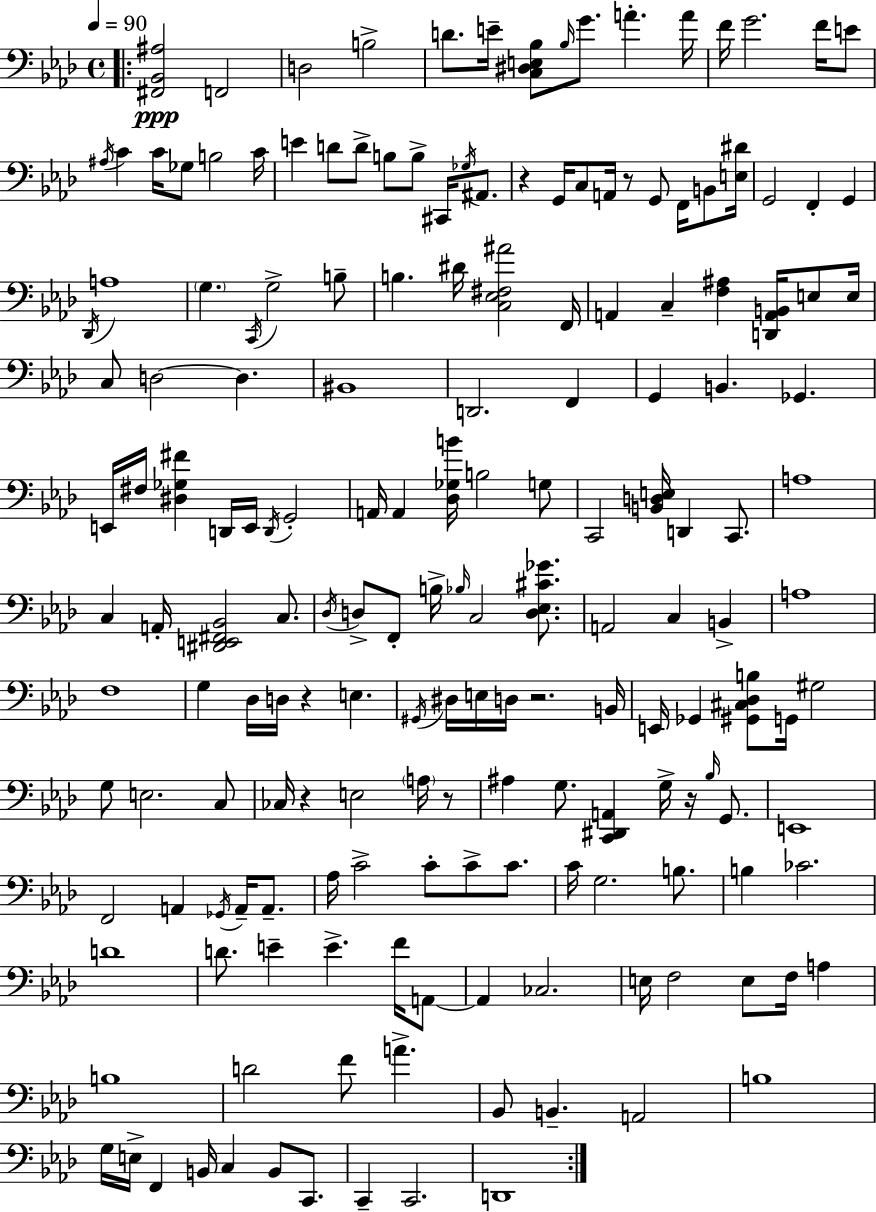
X:1
T:
M:C
L:1/8
Q:1/4=90
K:Ab clef=bass
|: !ppp![^F,,B,,^A,]4 =F,,4 | =D,4 !accent!=B,4 | =D3/2 !tenuto!=E/2 [C,^D,=E,B,] {B,/2} G3/2 .=A3 =A/2 | F/2 G6 F/2 =E |
{/^A,/2} C2 C/2 _G, =B,4 C/2 | =E2 =D !accent!=D =B, !accent!=B, ^C,,/2 {/_G,/2} ^A,,3/2 | z2 G,,/2 C, =A,,/2 z G,, F,,/2 =B,, [=E,^D]/2 | G,,4 .F,,2 G,,2 |
{/D,,/2} =A,8 | G,3 {/C,,/2} !accent!G,4 !tenuto!=B, | =B,3 ^D/2 [C,E,^F,^A]4 =F,,/2 | =A,,2 !tenuto!C,2 [F,^A,]2 [=D,,=A,,=B,,]/2 =E, =E,/2 |
C, =D,4- =D,3 | ^B,,8 | =D,,6 F,,2 | G,,2 =B,,3 _G,,3 |
=E,,/2 ^F,/2 [^D,_G,^F]2 =D,,/2 =E,,/2 {/=D,,/2} .=G,,4 | =A,,/2 =A,,2 [D,_G,=B]/2 =B,4 =G, | C,,4 [=B,,=D,=E,]/2 =D,,2 C,,3/2 | =A,8 |
C,2 .=A,,/2 [^D,,=E,,^F,,B,,]4 C,3/2 | {/D,/2} !accent!=D, .F,, !accent!=B,/2 {_B,/2} C,4 [=D,E,^C_G]3/2 | =A,,4 C,2 !accent!=B,,2 | =A,8 |
F,8 | G,2 D,/2 =D,/2 z2 =E,3 | {/^G,,/2} ^D,/2 =E,/2 =D,/2 z6 =B,,/2 | =E,,/2 _G,,2 [^G,,^C,D,=B,] =G,,/2 ^G,4 |
G, =E,6 C, | _C,/2 z2 =E,4 =A,/2 z | ^A,2 G,3/2 [C,,^D,,=A,,]2 !accent!G,/2 z/2 {B,/2} G,,3/2 | =E,,8 |
F,,4 =A,,2 {/_G,,/2} !tenuto!=A,,/2 !tenuto!=A,,3/2 | A,/2 !accent!C4 .C !accent!C C3/2 | C/2 G,6 =B,3/2 | =B,2 _C6 |
=D8 | =D3/2 !tenuto!=E2 !accent!=E3 F/2 =A,,- | =A,,2 _C,6 | =E,/2 F,4 =E, F,/2 =A,2 |
=B,8 | =D4 F !accent!=A3 | B,, !tenuto!=B,,3 =A,,4 | =B,8 |
G,/2 !accent!=E,/2 F,,2 =B,,/2 C,2 =B,, C,,3/2 | !tenuto!C,,2 C,,6 | =D,,8 :|